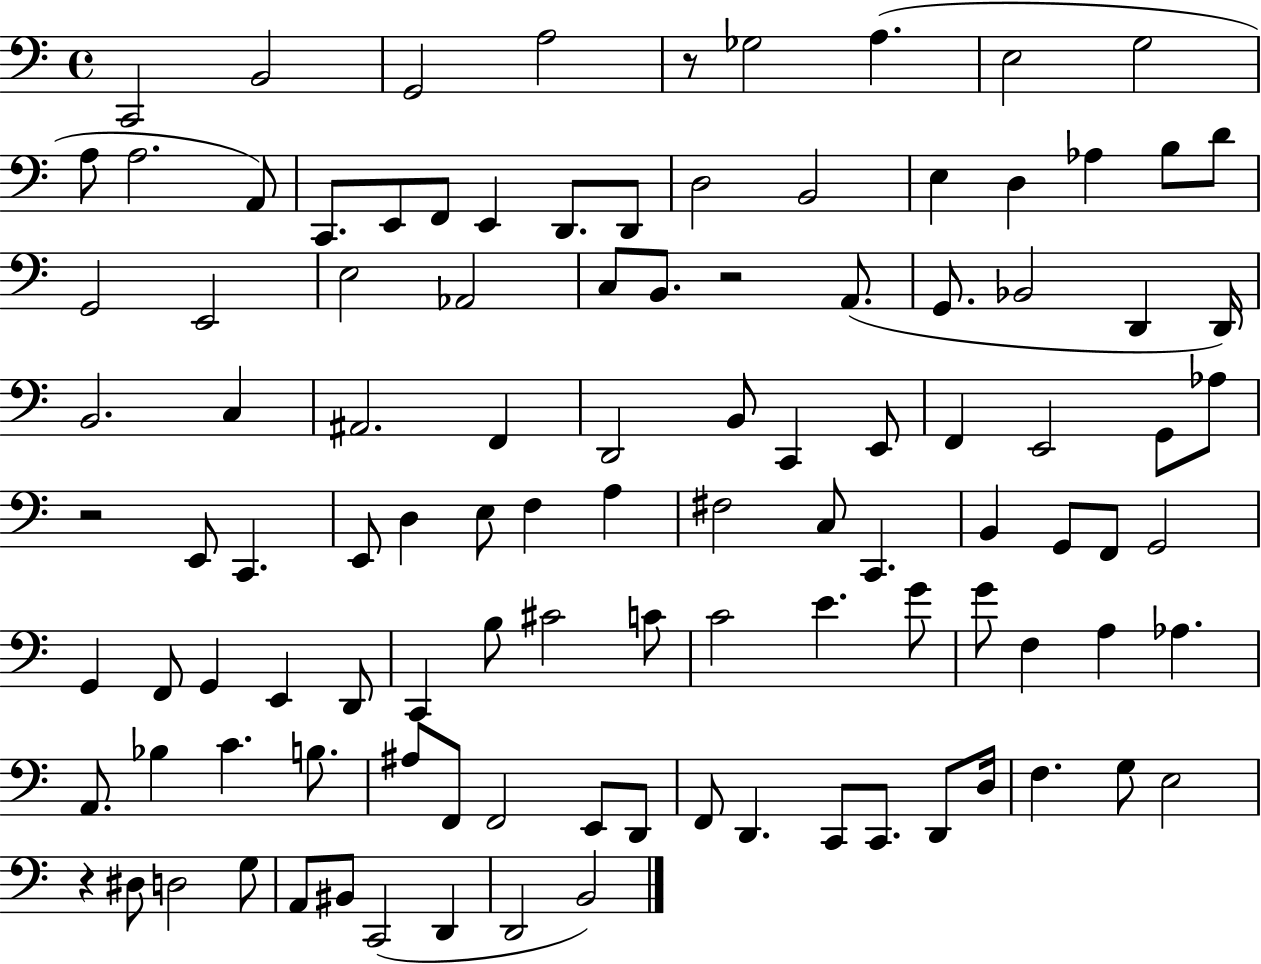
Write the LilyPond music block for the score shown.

{
  \clef bass
  \time 4/4
  \defaultTimeSignature
  \key c \major
  c,2 b,2 | g,2 a2 | r8 ges2 a4.( | e2 g2 | \break a8 a2. a,8) | c,8. e,8 f,8 e,4 d,8. d,8 | d2 b,2 | e4 d4 aes4 b8 d'8 | \break g,2 e,2 | e2 aes,2 | c8 b,8. r2 a,8.( | g,8. bes,2 d,4 d,16) | \break b,2. c4 | ais,2. f,4 | d,2 b,8 c,4 e,8 | f,4 e,2 g,8 aes8 | \break r2 e,8 c,4. | e,8 d4 e8 f4 a4 | fis2 c8 c,4. | b,4 g,8 f,8 g,2 | \break g,4 f,8 g,4 e,4 d,8 | c,4 b8 cis'2 c'8 | c'2 e'4. g'8 | g'8 f4 a4 aes4. | \break a,8. bes4 c'4. b8. | ais8 f,8 f,2 e,8 d,8 | f,8 d,4. c,8 c,8. d,8 d16 | f4. g8 e2 | \break r4 dis8 d2 g8 | a,8 bis,8 c,2( d,4 | d,2 b,2) | \bar "|."
}